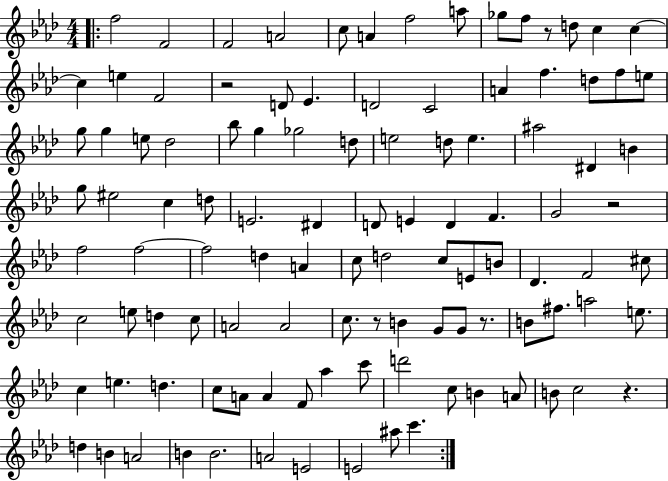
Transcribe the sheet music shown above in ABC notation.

X:1
T:
M:4/4
L:1/8
K:Ab
|: f4 F4 | F4 =A4 | c =A2 f4 =a | _g f z =d c2 c2- |
c2 =e2 F4 | z4 =D E3 | =D4 C4 | =A2 f3 =d f =e |
g g2 =e d4 | b g2 _g4 =d | =e4 =d =e3 | ^a4 ^D2 =B2 |
g ^e4 c2 =d | =E6 ^D2 | =D =E2 =D2 F3 | G4 z4 |
f4 f4- | f4 =d2 =A2 | c =d4 c =E =B | D3 F4 ^c |
c4 =e =d2 c | =A4 =A4 | c3/2 z =B2 G G z3/2 | =B ^f3/2 =a4 =e3/2 |
c2 =e3 =d3 | c =A =A2 F _a2 c' | =d'4 c =B2 =A | =B c4 z3 |
=d2 =B2 =A4 | =B2 =B6 | =A4 =E4 | =E4 ^a c'3 :|